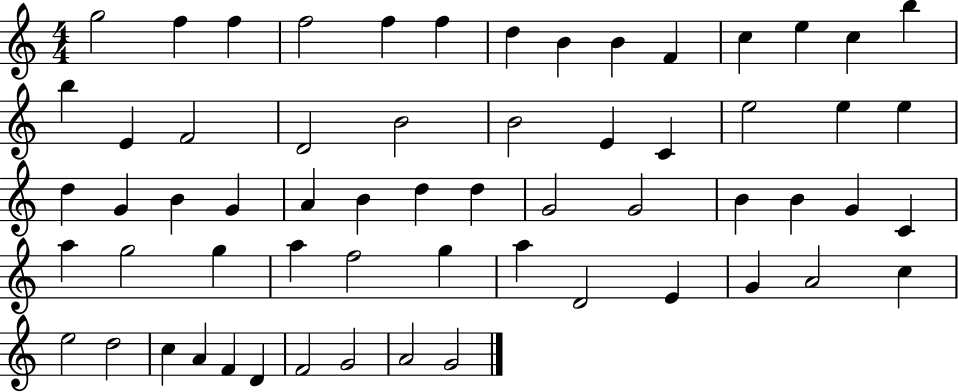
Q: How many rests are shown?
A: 0